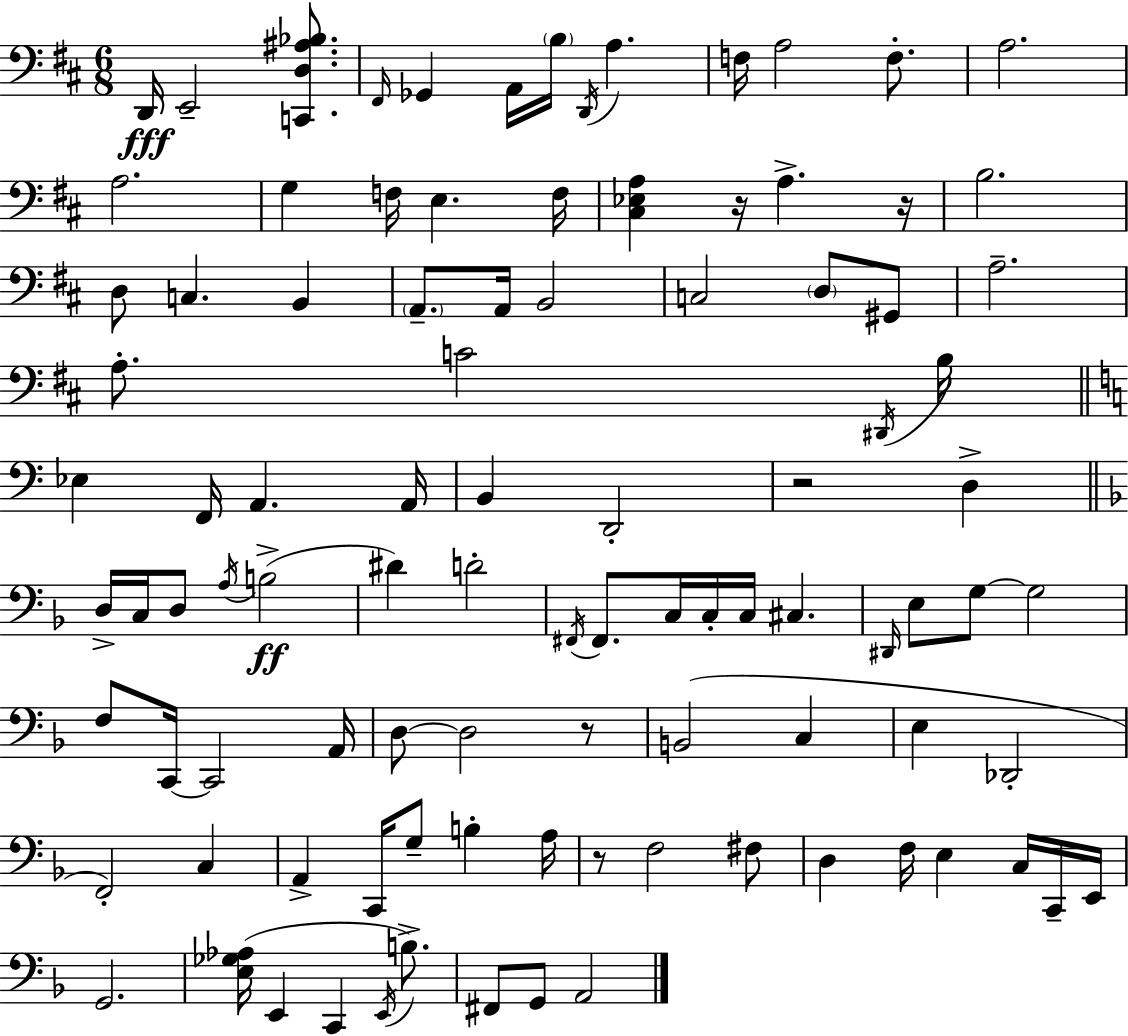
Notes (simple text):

D2/s E2/h [C2,D3,A#3,Bb3]/e. {F#2/s} Gb2/q A2/s B3/s {D2/s} A3/q. F3/s A3/h F3/e. A3/h. A3/h. G3/q F3/s E3/q. F3/s [C#3,Eb3,A3]/q R/s A3/q. R/s B3/h. D3/e C3/q. B2/q A2/e. A2/s B2/h C3/h D3/e G#2/e A3/h. A3/e. C4/h {D#2/s} B3/s Eb3/q F2/s A2/q. A2/s B2/q D2/h R/h D3/q D3/s C3/s D3/e {A3/s} B3/h D#4/q D4/h {F#2/s} F#2/e. C3/s C3/s C3/s C#3/q. {D#2/s} E3/e G3/e G3/h F3/e C2/s C2/h A2/s D3/e D3/h R/e B2/h C3/q E3/q Db2/h F2/h C3/q A2/q C2/s G3/e B3/q A3/s R/e F3/h F#3/e D3/q F3/s E3/q C3/s C2/s E2/s G2/h. [E3,Gb3,Ab3]/s E2/q C2/q {E2/s} B3/e. F#2/e G2/e A2/h